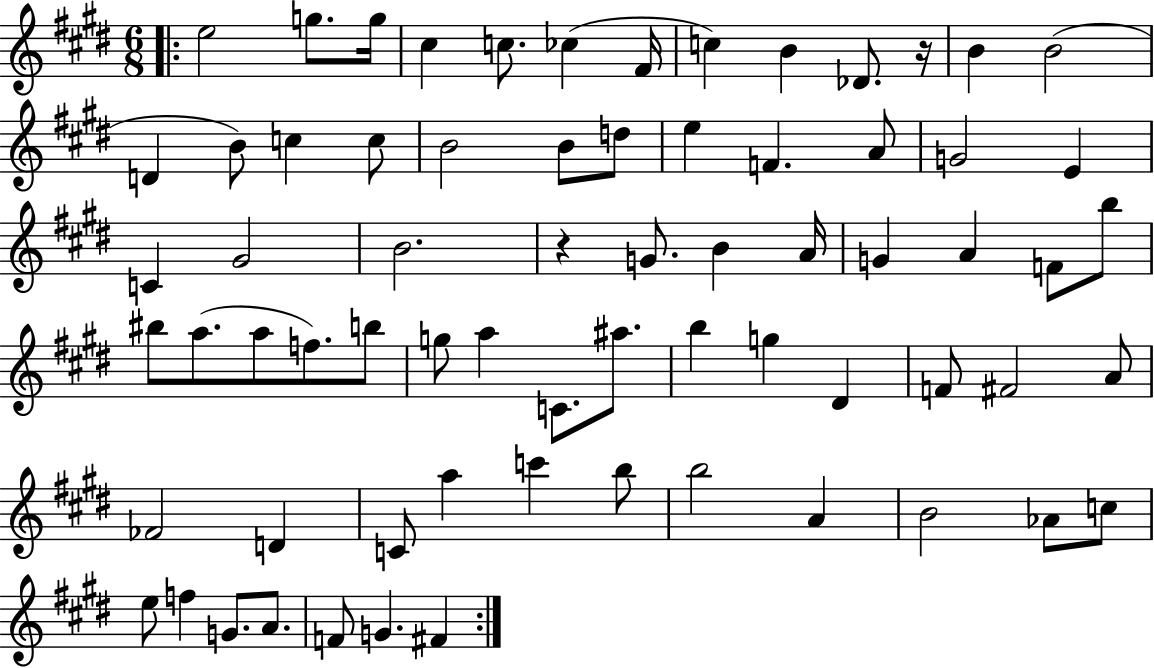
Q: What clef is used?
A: treble